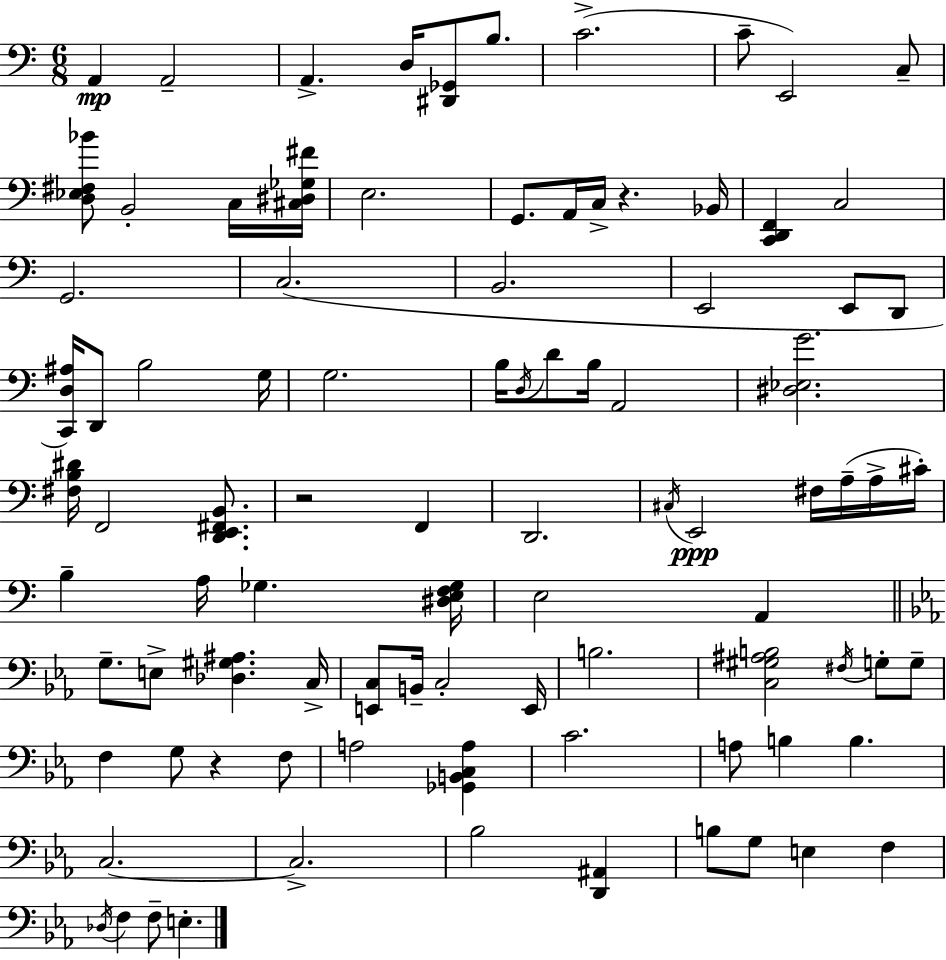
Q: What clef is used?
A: bass